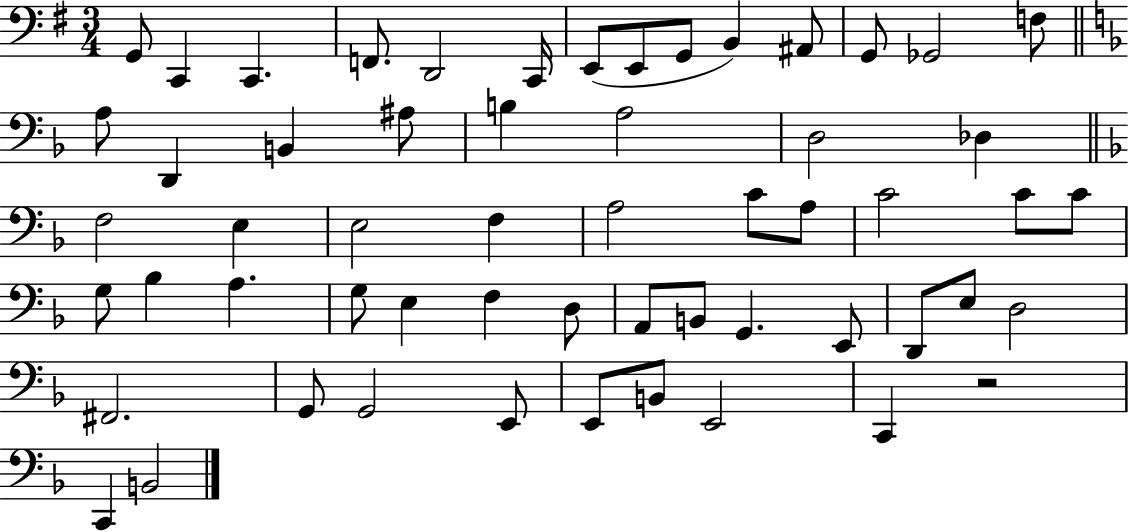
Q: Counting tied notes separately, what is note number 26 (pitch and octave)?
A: F3